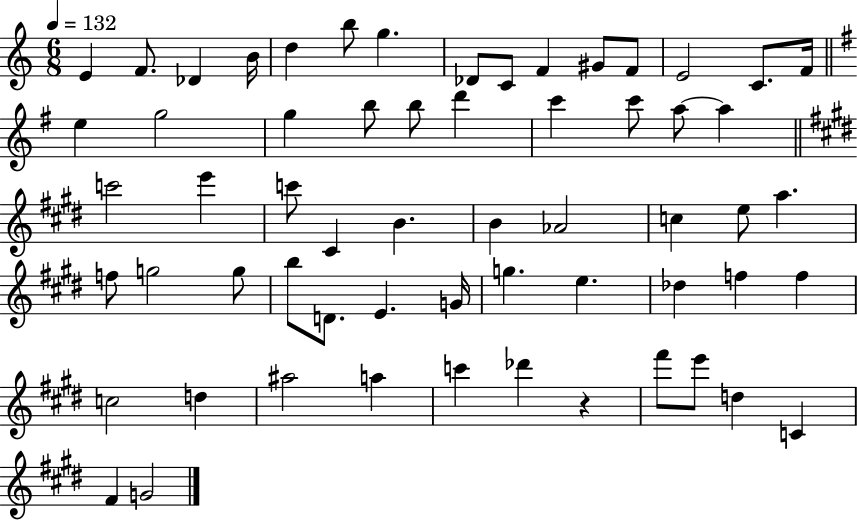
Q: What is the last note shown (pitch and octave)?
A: G4